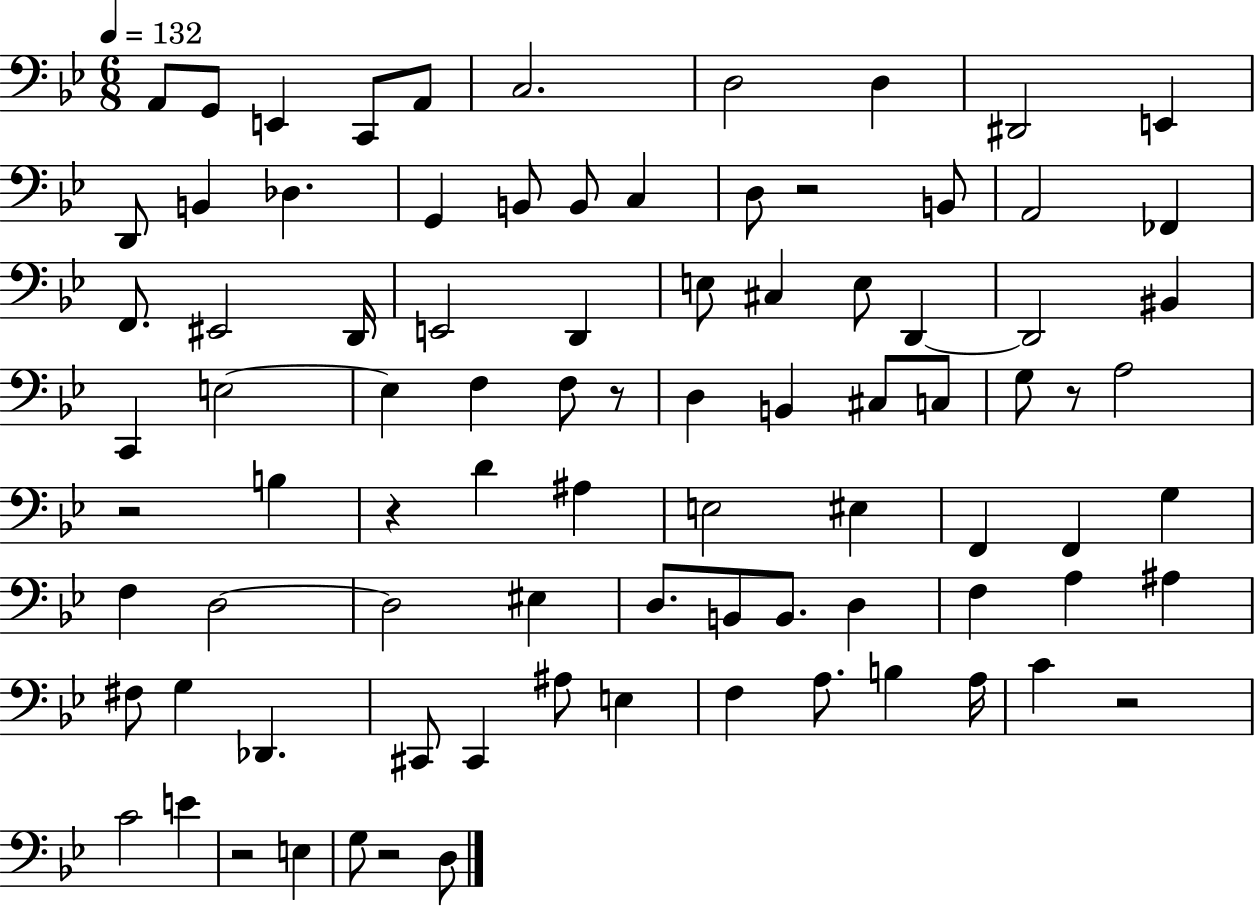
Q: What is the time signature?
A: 6/8